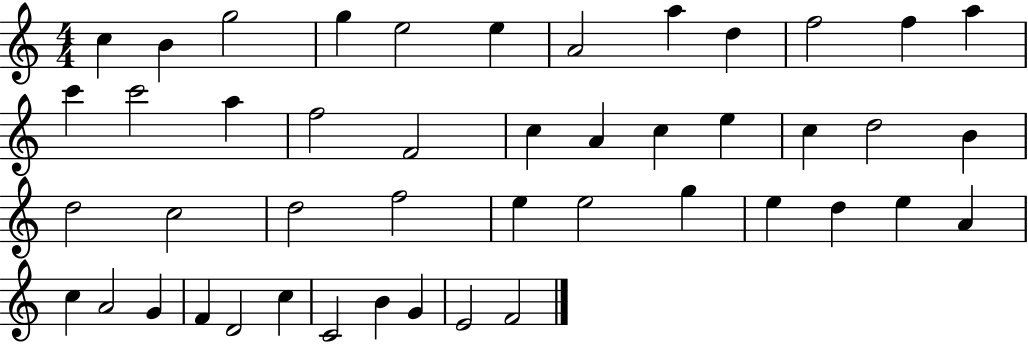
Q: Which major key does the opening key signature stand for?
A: C major